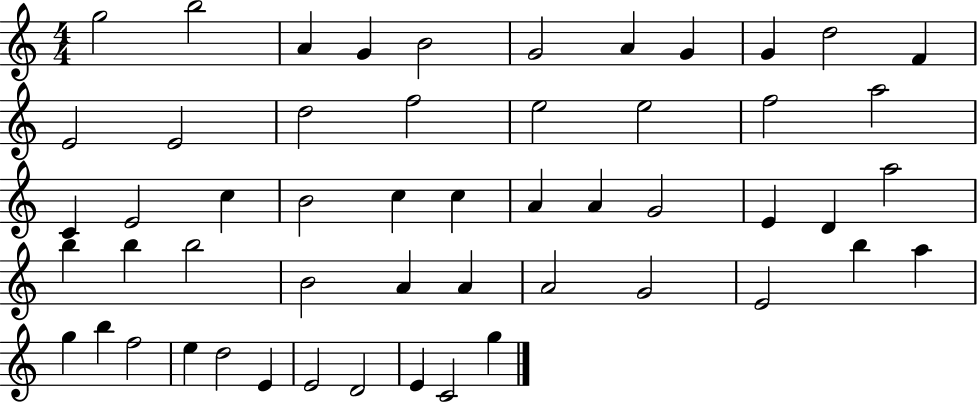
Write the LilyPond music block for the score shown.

{
  \clef treble
  \numericTimeSignature
  \time 4/4
  \key c \major
  g''2 b''2 | a'4 g'4 b'2 | g'2 a'4 g'4 | g'4 d''2 f'4 | \break e'2 e'2 | d''2 f''2 | e''2 e''2 | f''2 a''2 | \break c'4 e'2 c''4 | b'2 c''4 c''4 | a'4 a'4 g'2 | e'4 d'4 a''2 | \break b''4 b''4 b''2 | b'2 a'4 a'4 | a'2 g'2 | e'2 b''4 a''4 | \break g''4 b''4 f''2 | e''4 d''2 e'4 | e'2 d'2 | e'4 c'2 g''4 | \break \bar "|."
}